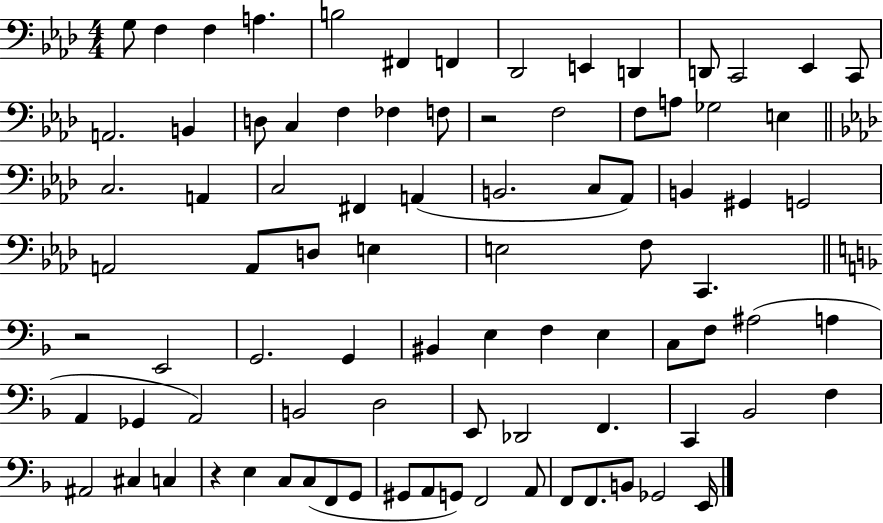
G3/e F3/q F3/q A3/q. B3/h F#2/q F2/q Db2/h E2/q D2/q D2/e C2/h Eb2/q C2/e A2/h. B2/q D3/e C3/q F3/q Fb3/q F3/e R/h F3/h F3/e A3/e Gb3/h E3/q C3/h. A2/q C3/h F#2/q A2/q B2/h. C3/e Ab2/e B2/q G#2/q G2/h A2/h A2/e D3/e E3/q E3/h F3/e C2/q. R/h E2/h G2/h. G2/q B#2/q E3/q F3/q E3/q C3/e F3/e A#3/h A3/q A2/q Gb2/q A2/h B2/h D3/h E2/e Db2/h F2/q. C2/q Bb2/h F3/q A#2/h C#3/q C3/q R/q E3/q C3/e C3/e F2/e G2/e G#2/e A2/e G2/e F2/h A2/e F2/e F2/e. B2/e Gb2/h E2/s